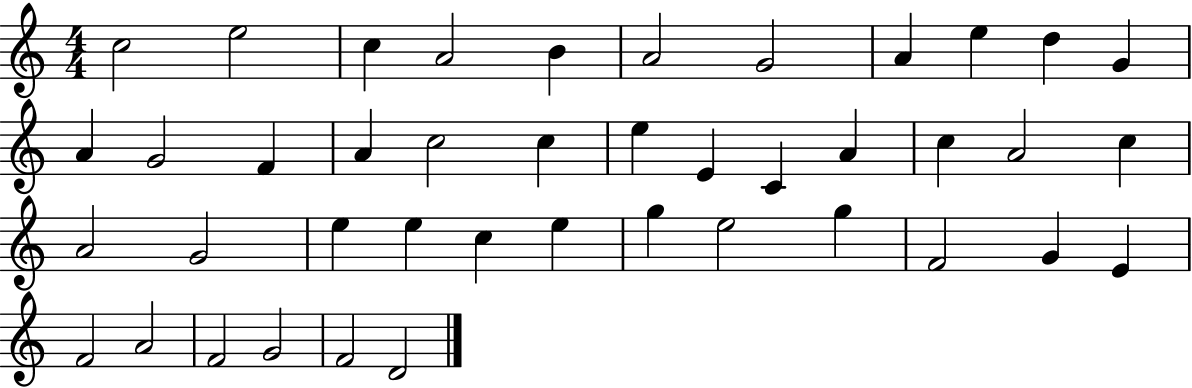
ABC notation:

X:1
T:
M:4/4
L:1/8
K:C
c4 e4 | c2 A4 B2 | A4 G4 | A2 e2 d2 G2 |
A2 G4 F2 | A2 c4 c2 | e2 E2 C2 A2 | c2 A4 c2 |
A4 G4 | e2 e2 c2 e2 | g2 e4 g2 | F4 G2 E2 |
F4 A4 | F4 G4 | F4 D4 |]